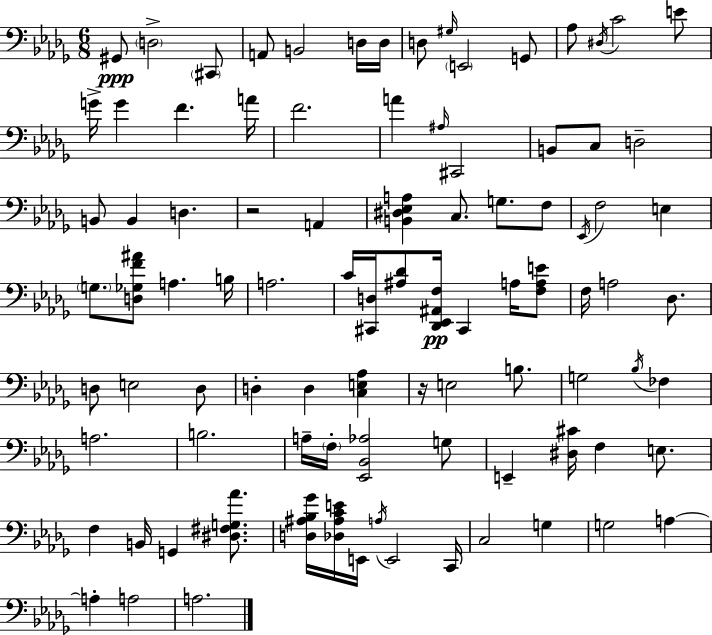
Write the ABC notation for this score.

X:1
T:
M:6/8
L:1/8
K:Bbm clef=bass
!ppp!^G,, !accent!=D,4 ^C,, | =A,, =B,,4 =D,/2 =D,/2 | =D, {^G,/2} =E,,4 =G,, | A, {/^D,/2} C4 =E |
!accent!=G/2 =G2 F3 =A/2 | F6 | =A2 {^A,/2} ^C,,4 | =B,, C, !tenuto!=D,4 |
=B,, =B,,2 =D,3 | z4 =A,,2 | [=B,,^D,E,=A,]2 C,3/2 =G,3/2 F, | {/E,,/2} F,4 =E,2 |
=G,3/2 [=D,_G,F^A] =A,3 =B,/2 | =A,6 | C/2 [^C,,=D,]/2 [^A,_D] !pp![_D,,E,,^A,,F,]/2 ^C,,2 =A,/2 [F,=A,=E] | F,/2 =A,4 D,3/2 |
=D, =E,4 =D, | .=D,2 =D,2 [C,=E,A,]2 | z/2 =E,4 =B,3/2 | =G,4 {/B,/2} _F,2 |
=A,6 | =B,6 | !tenuto!=A,/2 .F,/2 [E,,B,,_A,]4 =G, | !tenuto!=E,,2 [^D,^C]/2 F,2 =E,3/2 |
F,2 =B,,/2 =G,,2 [^D,^F,=G,A]3/2 | [=D,^A,B,G]/2 [_D,^A,C=E]/2 =E,,/2 {/=A,/2} =E,,4 C,,/2 | C,4 =G,2 | =G,4 =A,2- |
.=A,2 =A,4 | =A,6 |]